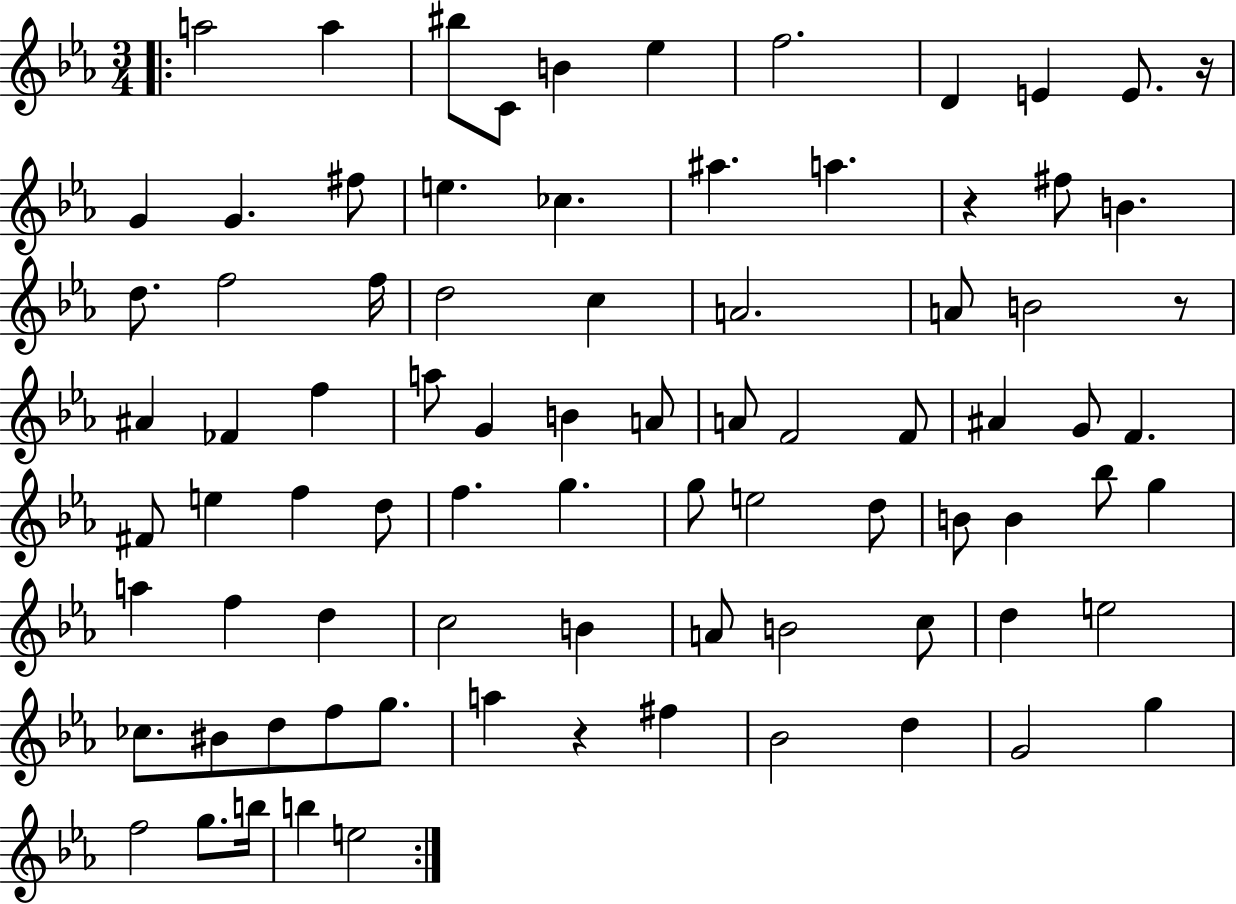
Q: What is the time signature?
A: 3/4